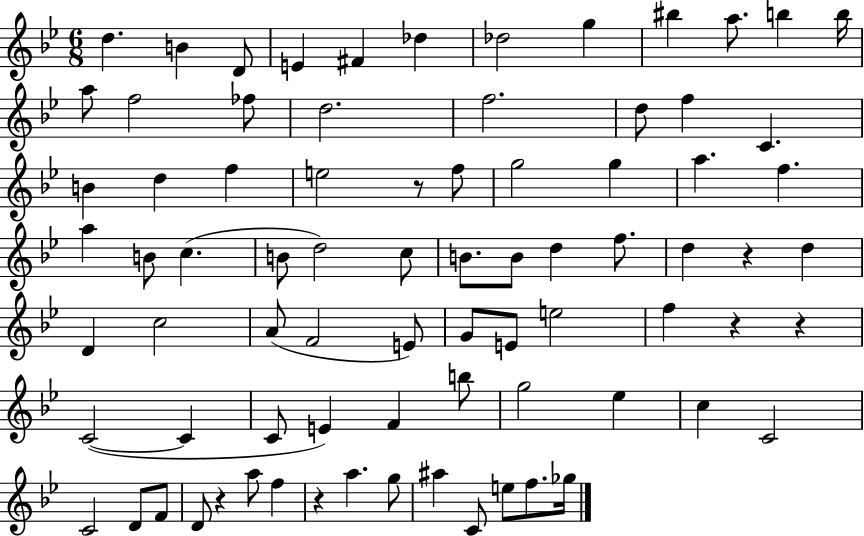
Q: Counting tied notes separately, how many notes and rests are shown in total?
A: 79